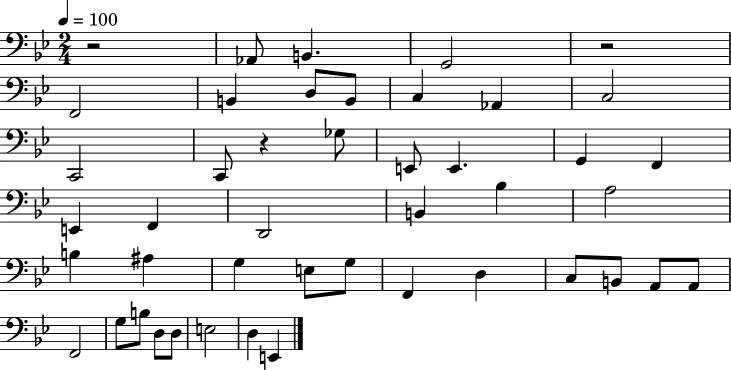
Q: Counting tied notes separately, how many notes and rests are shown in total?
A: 45